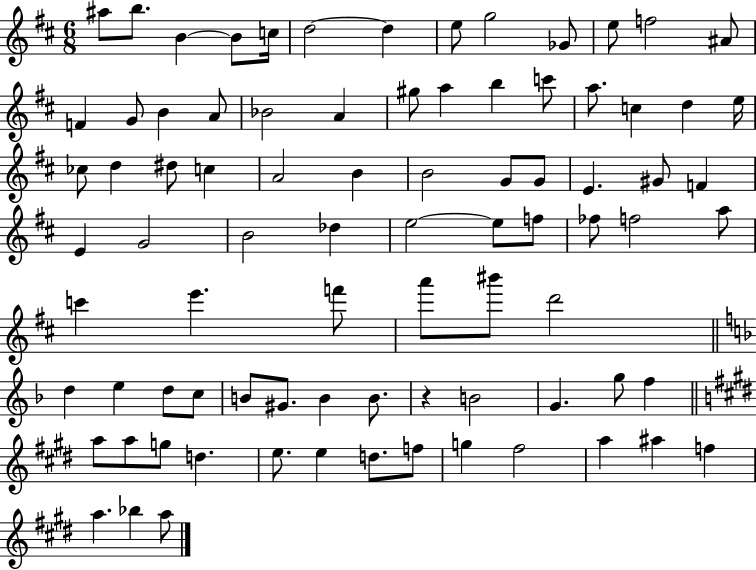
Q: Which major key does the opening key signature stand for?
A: D major